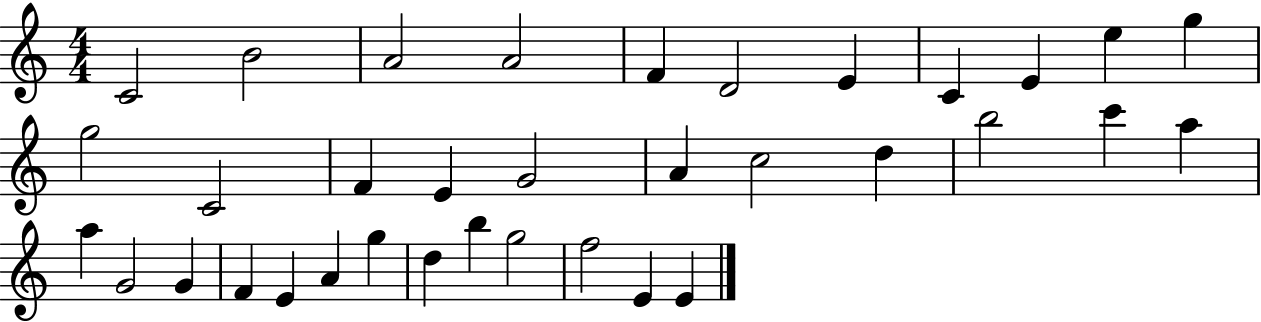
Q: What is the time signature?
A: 4/4